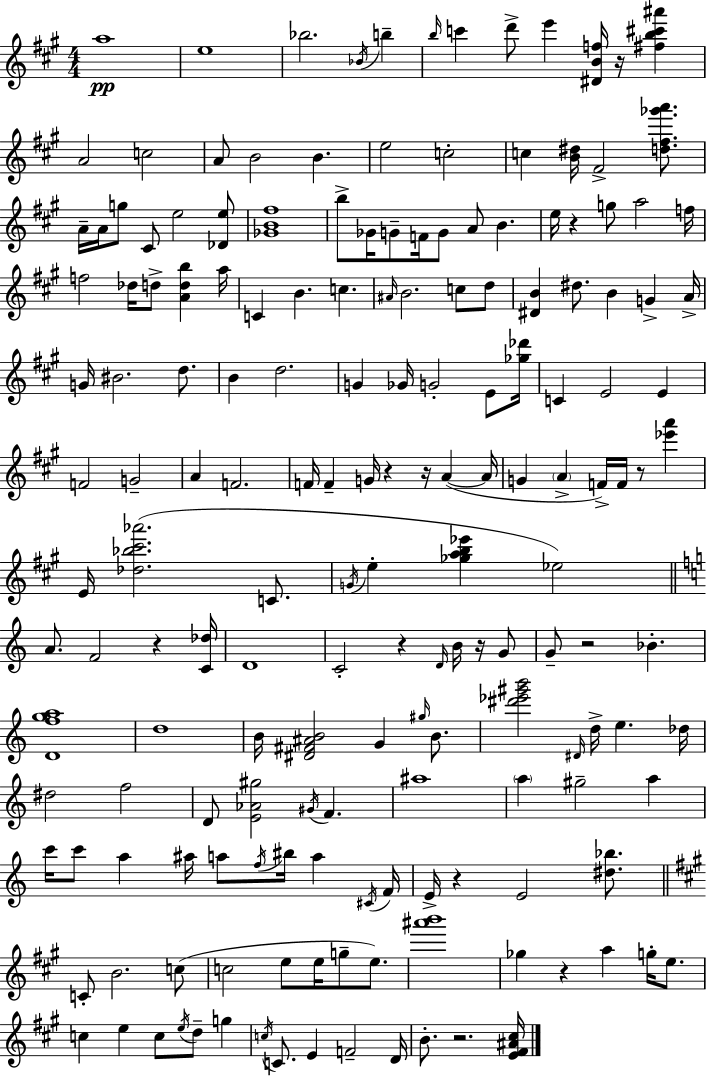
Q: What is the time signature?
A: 4/4